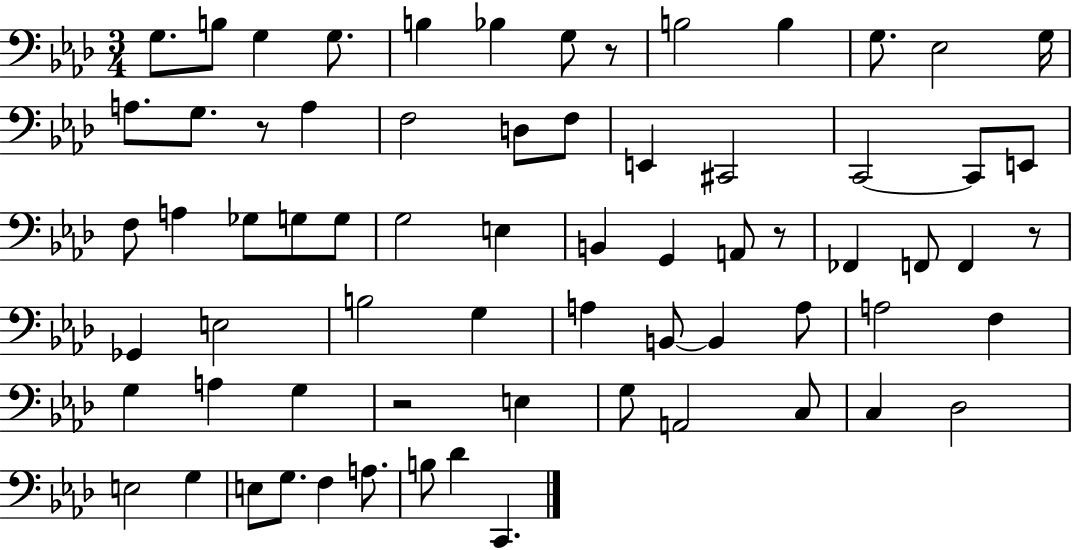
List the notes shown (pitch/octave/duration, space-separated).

G3/e. B3/e G3/q G3/e. B3/q Bb3/q G3/e R/e B3/h B3/q G3/e. Eb3/h G3/s A3/e. G3/e. R/e A3/q F3/h D3/e F3/e E2/q C#2/h C2/h C2/e E2/e F3/e A3/q Gb3/e G3/e G3/e G3/h E3/q B2/q G2/q A2/e R/e Fb2/q F2/e F2/q R/e Gb2/q E3/h B3/h G3/q A3/q B2/e B2/q A3/e A3/h F3/q G3/q A3/q G3/q R/h E3/q G3/e A2/h C3/e C3/q Db3/h E3/h G3/q E3/e G3/e. F3/q A3/e. B3/e Db4/q C2/q.